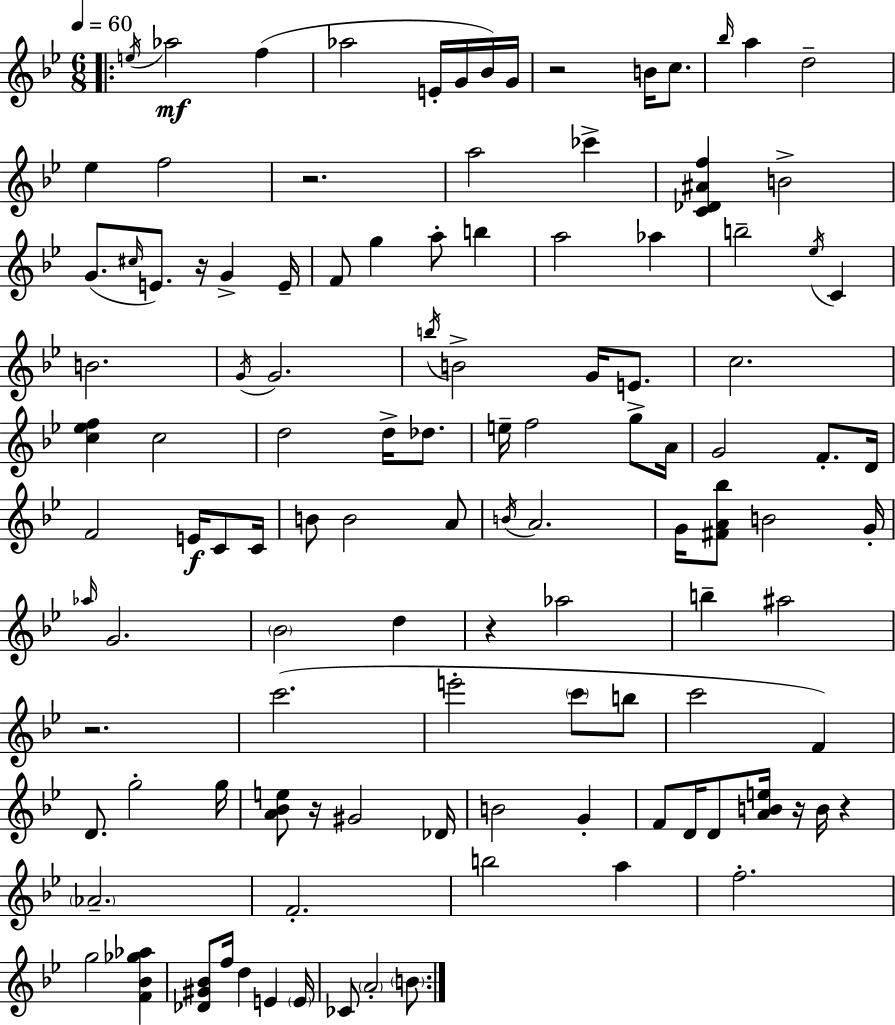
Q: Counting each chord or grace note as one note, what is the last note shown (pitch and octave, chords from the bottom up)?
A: B4